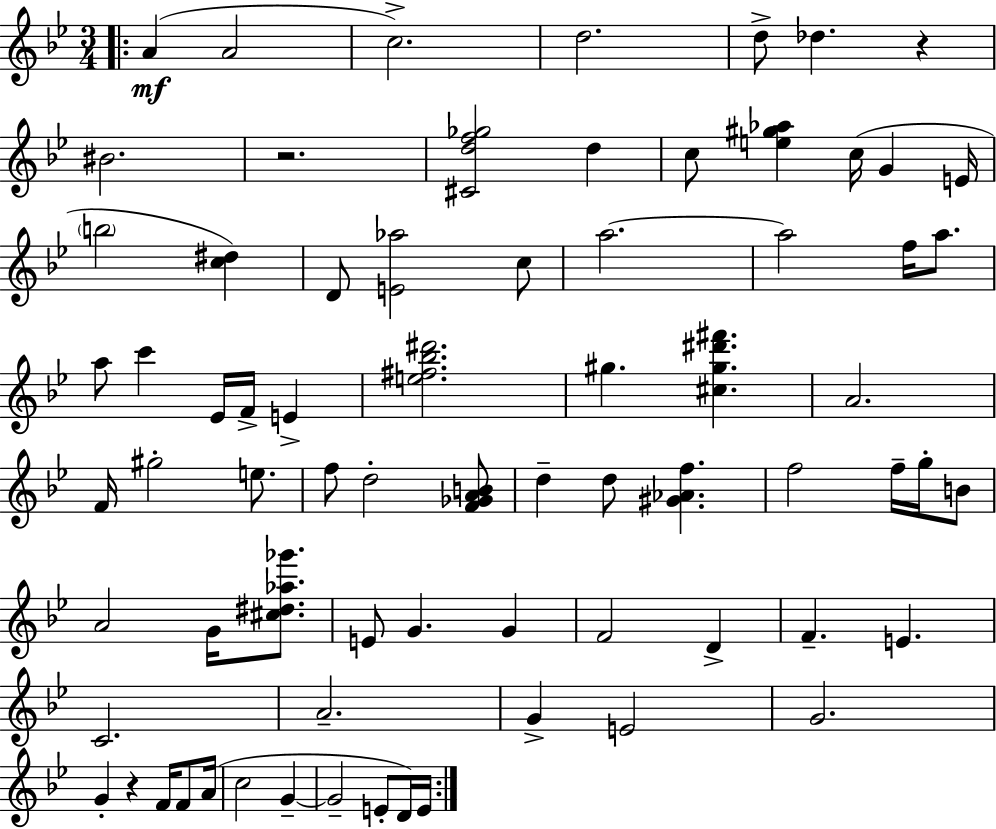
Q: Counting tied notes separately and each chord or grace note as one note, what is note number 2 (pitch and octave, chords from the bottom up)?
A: A4